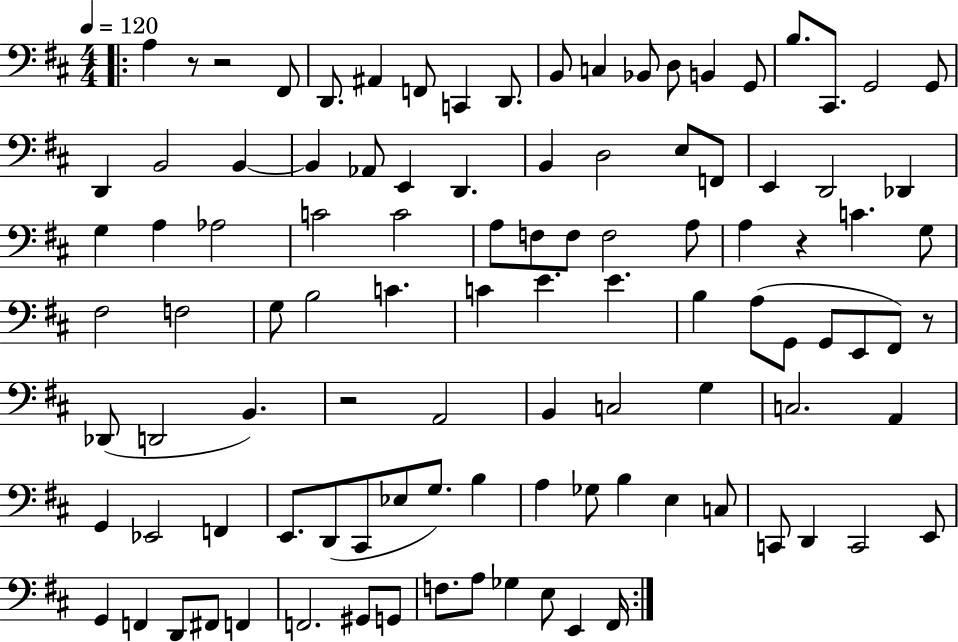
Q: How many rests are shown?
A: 5